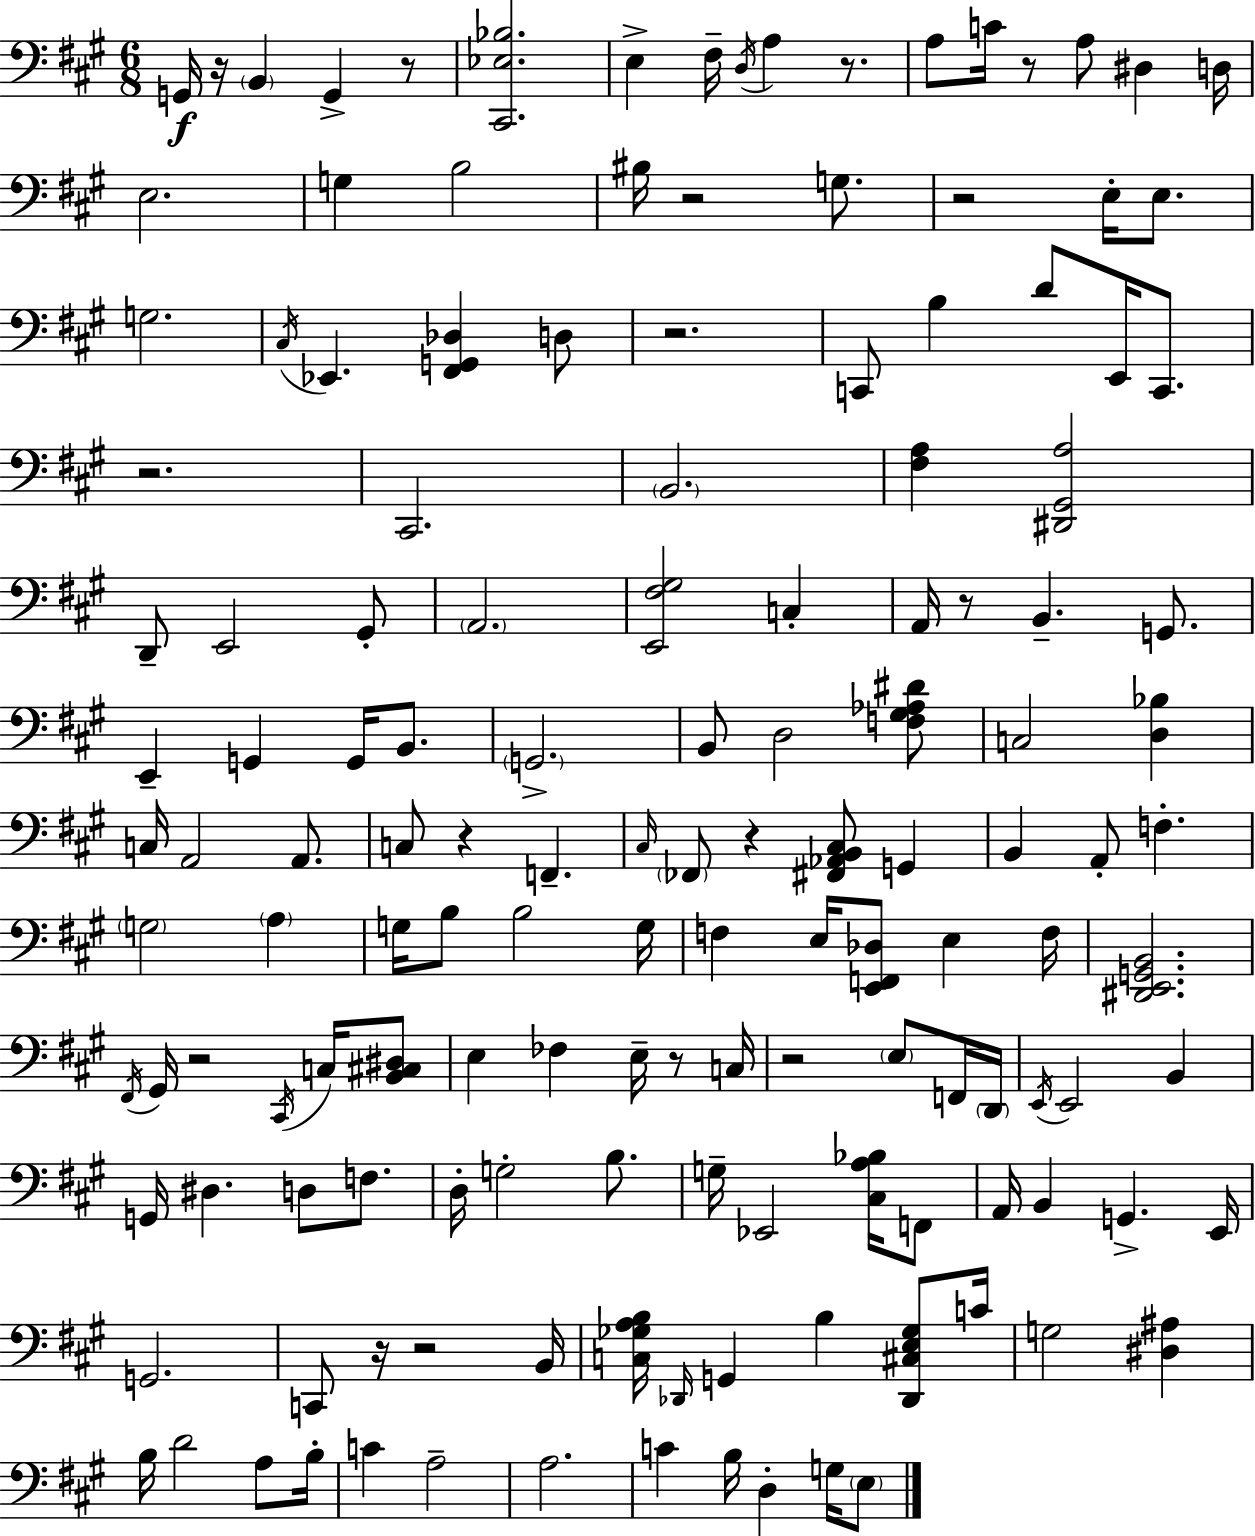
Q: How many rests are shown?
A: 16